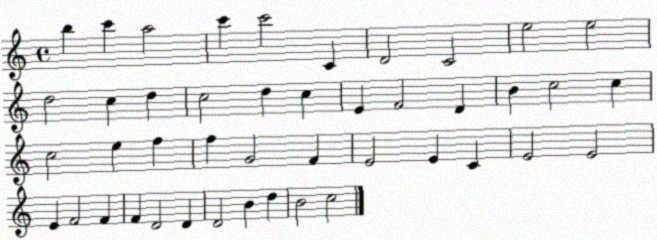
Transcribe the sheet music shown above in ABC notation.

X:1
T:
M:C
L:1/8
K:C
b2 c'2 a4 | c'2 c'4 C2 | D4 C4 | e4 e4 |
d4 c2 d2 | c4 d2 c2 | E2 F4 D2 | B2 c4 c2 |
c4 e2 f2 | f2 G4 F2 | E4 E2 C2 | E4 E4 |
E2 F4 F2 | F2 D4 D2 | D4 B2 d2 | B4 c4 |]